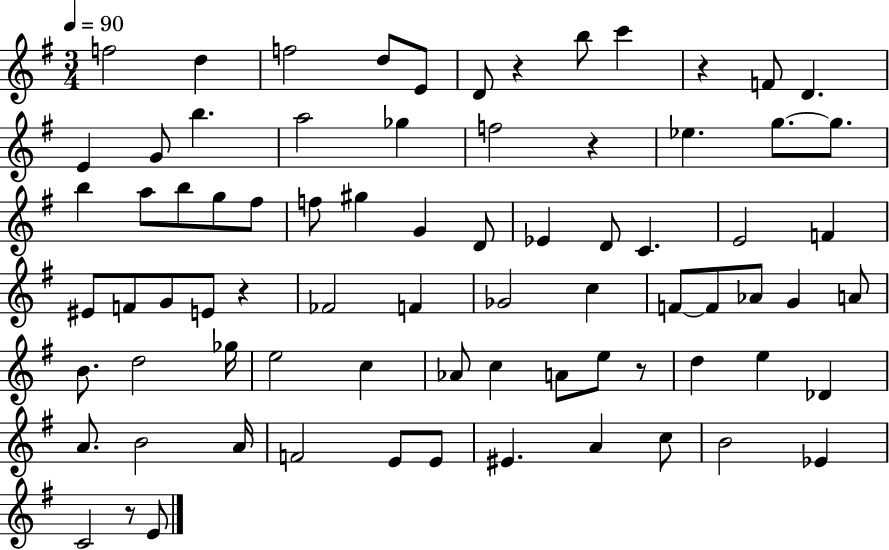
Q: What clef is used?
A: treble